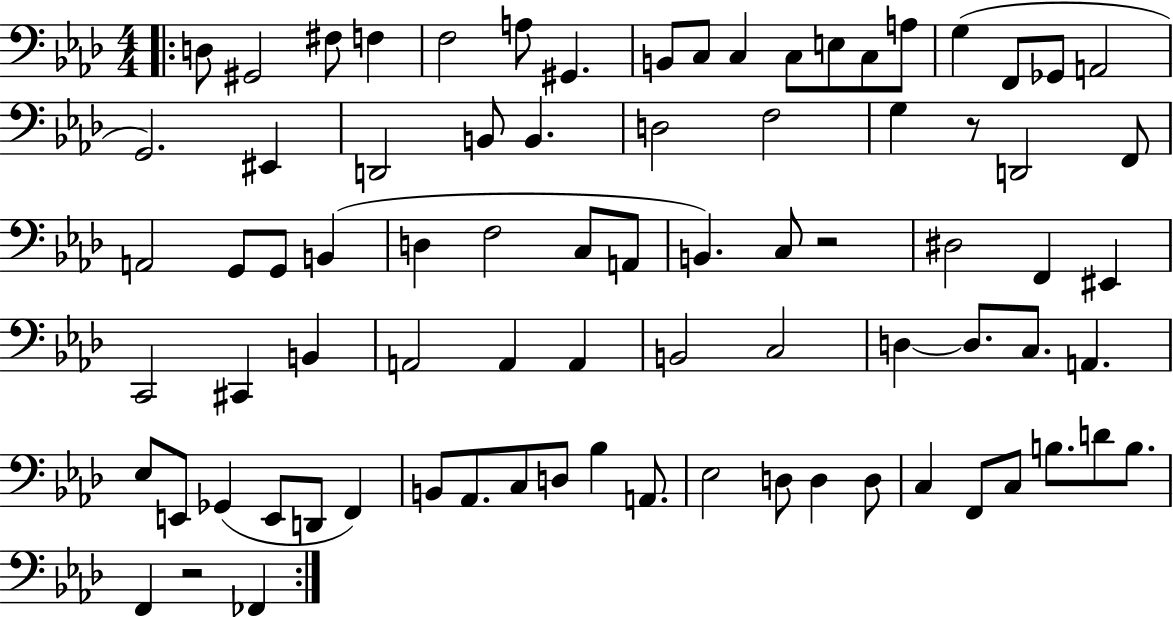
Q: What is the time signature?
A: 4/4